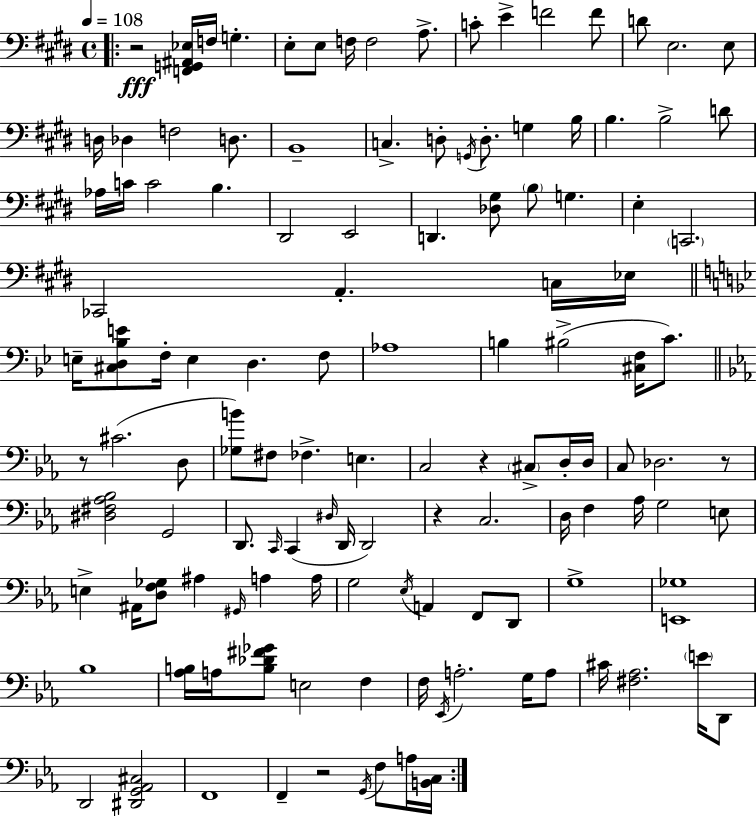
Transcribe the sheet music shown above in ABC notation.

X:1
T:
M:C
L:1/8
Q:1/4=108
K:E clef=bass
|: !fff!z4 [=F,,=G,,^A,,_E,]/2 =F,/2 .=G,3 | .E, E, =F,/2 =F,4 !accent!A,3/2 | .=C !accent!E2 =F4 =F | =D E,6 E, |
=D,/2 _D,2 =F,4 =D,3/2 | !tenuto!B,,8 | !accent!=C,3 .=D, {/=G,,/2} .=D,3/2 =G,2 B,/2 | B,3 !accent!B,4 =D |
_A,/2 =C/2 =C4 B,3 | D,,4 E,,4 | =D,,3 [_D,G,] B, =G,3 | .E,2 =C,,6 |
_C,,4 .A,,3 =C,/2 _E,/2 ||
K:Gm clef=bass
!tenuto!=E,/2 [^C,D,B,=E] .F,/2 =E,2 D,3 F, | _A,8 | =B,2 (!accent!^B,4 [^C,F,]/2 =C3/2) ||
K:Eb clef=bass
z (^C6 D, | [_G,=B]) ^F, !accent!_F,3 =E,3 | C,4 z2 !accent!^C, .D,/2 D,/2 | C, _D,6 z |
[^D,^F,A,B,]4 G,,4 | D,,3/2 {C,,/2} (C,,2 {^D,/2} =D,,/2 =D,,4) | z2 C,6 | D,/2 F,2 A,/2 G,4 =E, |
!accent!=E,2 ^A,,/2 [D,F,_G,] ^A,2 {^G,,/2} =A,2 =A,/2 | G,4 {/E,/2} =A,,2 F,, D,, | !accent!G,8 | [=E,,_G,]8 |
B,8 | [A,=B,]/2 =A,/2 [=B,_D^F_G] =E,4 =F,2 | F,/2 {/E,,/2} .=A,6 G,/2 =A, | ^C/2 [^F,A,]6 =E/2 D,, |
D,,4 [^D,,G,,A,,^C,]4 | F,,8 | !tenuto!F,,2 z4 {/G,,/2} F, =A,/2 [=B,,C,]/2 :|